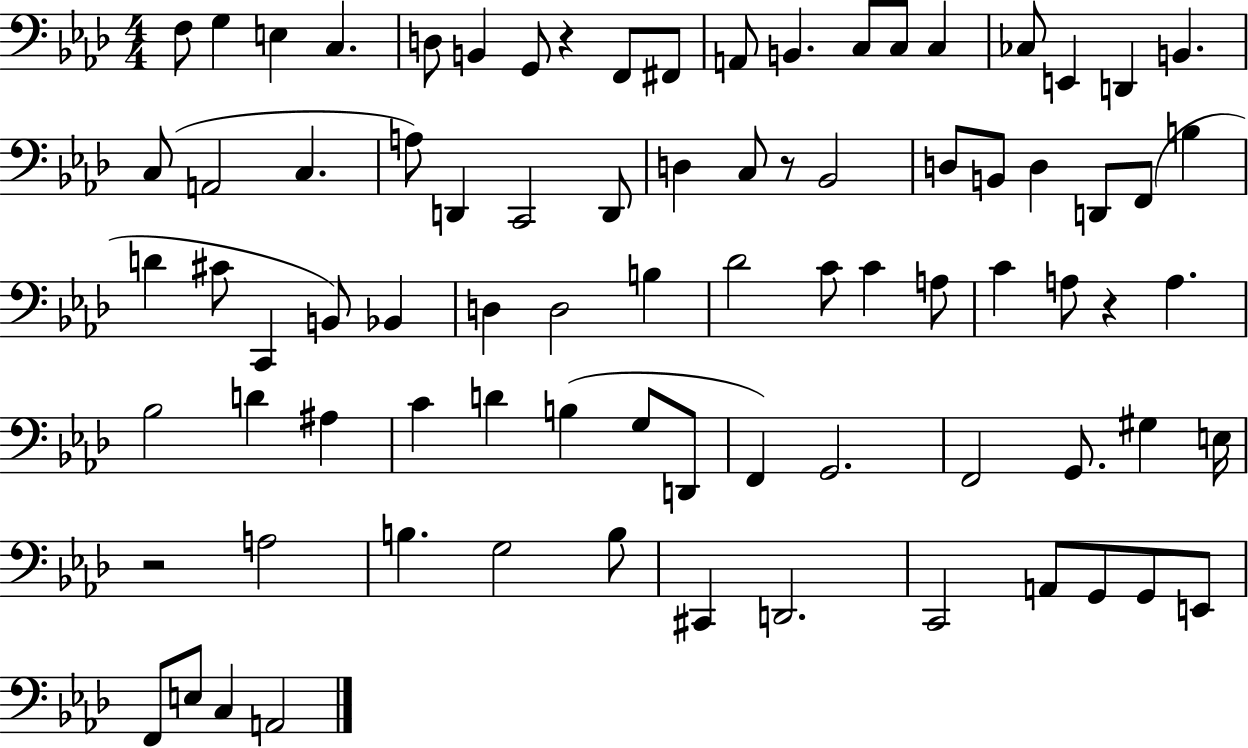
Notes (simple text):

F3/e G3/q E3/q C3/q. D3/e B2/q G2/e R/q F2/e F#2/e A2/e B2/q. C3/e C3/e C3/q Cb3/e E2/q D2/q B2/q. C3/e A2/h C3/q. A3/e D2/q C2/h D2/e D3/q C3/e R/e Bb2/h D3/e B2/e D3/q D2/e F2/e B3/q D4/q C#4/e C2/q B2/e Bb2/q D3/q D3/h B3/q Db4/h C4/e C4/q A3/e C4/q A3/e R/q A3/q. Bb3/h D4/q A#3/q C4/q D4/q B3/q G3/e D2/e F2/q G2/h. F2/h G2/e. G#3/q E3/s R/h A3/h B3/q. G3/h B3/e C#2/q D2/h. C2/h A2/e G2/e G2/e E2/e F2/e E3/e C3/q A2/h